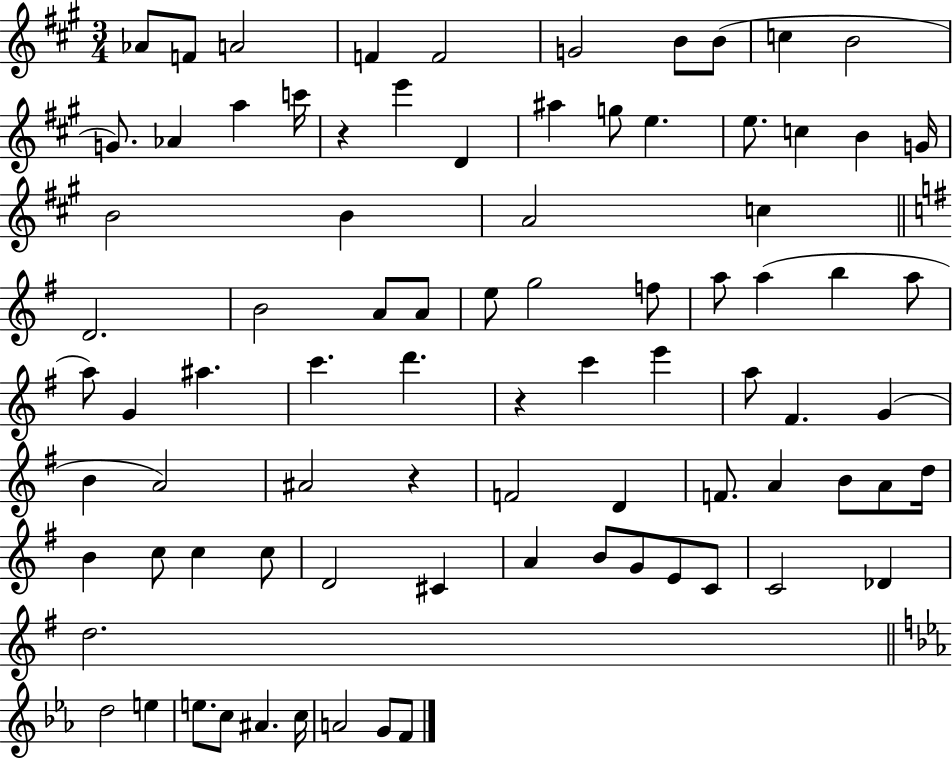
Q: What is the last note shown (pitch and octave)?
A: F4